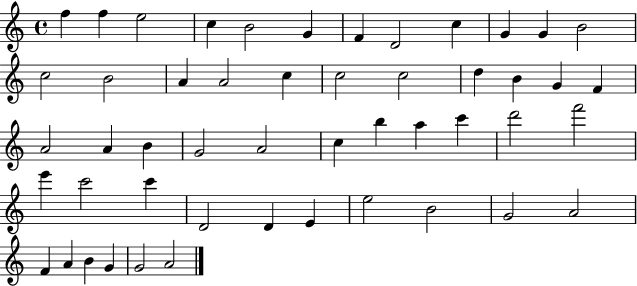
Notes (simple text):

F5/q F5/q E5/h C5/q B4/h G4/q F4/q D4/h C5/q G4/q G4/q B4/h C5/h B4/h A4/q A4/h C5/q C5/h C5/h D5/q B4/q G4/q F4/q A4/h A4/q B4/q G4/h A4/h C5/q B5/q A5/q C6/q D6/h F6/h E6/q C6/h C6/q D4/h D4/q E4/q E5/h B4/h G4/h A4/h F4/q A4/q B4/q G4/q G4/h A4/h